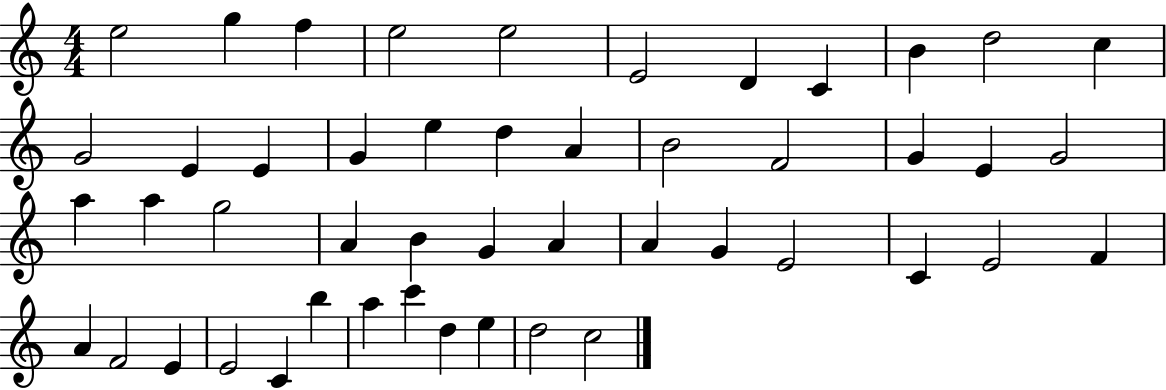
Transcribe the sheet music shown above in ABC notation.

X:1
T:
M:4/4
L:1/8
K:C
e4 g2 f2 | e4 e4 | E4 D2 C2 | B2 d4 c2 |
G4 E2 E2 | G2 e2 d2 A2 | B4 F4 | G2 E2 G4 |
a2 a2 g4 | A2 B2 G2 A2 | A2 G2 E4 | C2 E4 F2 |
A2 F4 E2 | E4 C2 b2 | a2 c'2 d2 e2 | d4 c4 |]